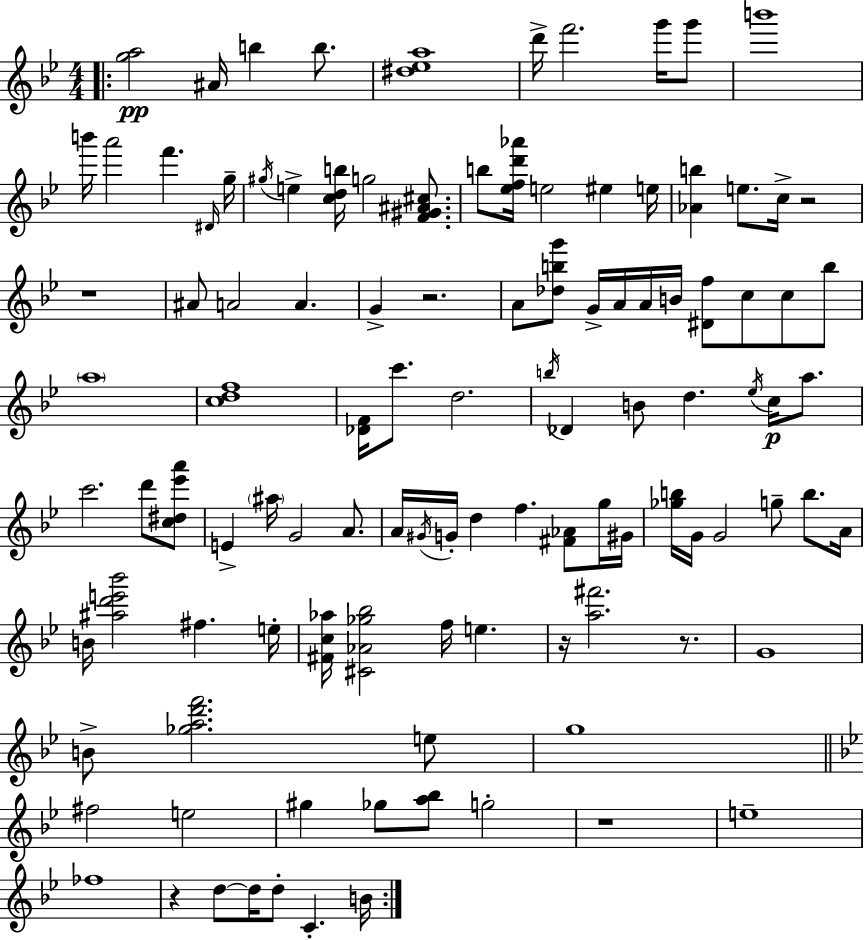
{
  \clef treble
  \numericTimeSignature
  \time 4/4
  \key g \minor
  \repeat volta 2 { \bar ".|:" <g'' a''>2\pp ais'16 b''4 b''8. | <dis'' ees'' a''>1 | d'''16-> f'''2. g'''16 g'''8 | b'''1 | \break b'''16 a'''2 f'''4. \grace { dis'16 } g''16-- | \acciaccatura { gis''16 } e''4-> <c'' d'' b''>16 g''2 <f' gis' ais' cis''>8. | b''8 <ees'' f'' d''' aes'''>16 e''2 eis''4 e''16 | <aes' b''>4 e''8. c''16-> r2 | \break r1 | ais'8 a'2 a'4. | g'4-> r2. | a'8 <des'' b'' g'''>8 g'16-> a'16 a'16 b'16 <dis' f''>8 c''8 c''8 b''8 | \break \parenthesize a''1 | <c'' d'' f''>1 | <des' f'>16 c'''8. d''2. | \acciaccatura { b''16 } des'4 b'8 d''4. \acciaccatura { ees''16 }\p c''16 a''8. | \break c'''2. d'''8 <c'' dis'' ees''' a'''>8 | e'4-> \parenthesize ais''16 g'2 a'8. | a'16 \acciaccatura { gis'16 } g'16-. d''4 f''4. <fis' aes'>8 g''16 gis'16 | <ges'' b''>16 g'16 g'2 g''8-- b''8. a'16 | \break b'16 <ais'' d''' e''' bes'''>2 fis''4. e''16-. | <fis' c'' aes''>16 <cis' aes' ges'' bes''>2 f''16 e''4. | r16 <a'' fis'''>2. r8. | g'1 | \break b'8-> <ges'' a'' d''' f'''>2. e''8 | g''1 | \bar "||" \break \key g \minor fis''2 e''2 | gis''4 ges''8 <a'' bes''>8 g''2-. | r1 | e''1-- | \break fes''1 | r4 d''8~ d''16 d''8-. c'4.-. b'16 | }
}